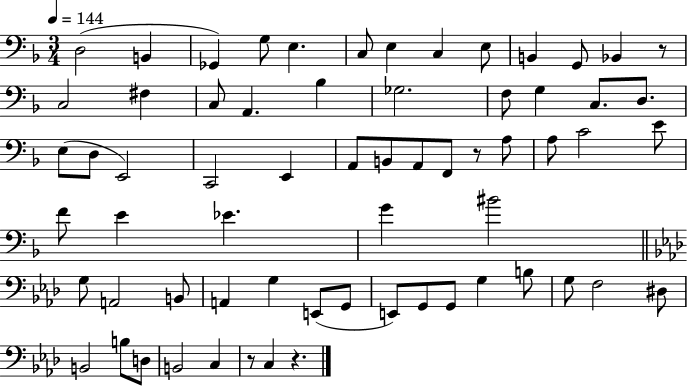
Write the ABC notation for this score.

X:1
T:
M:3/4
L:1/8
Q:1/4=144
K:F clef=bass
(D,4 =B,,2 | _G,,2) =G, E,3 | C, E,2 C,2 E, | =B,,2 G,, _B,,2 z |
C,4 ^F,2 | C, A,,3 B,2 | _G,6 | F, G,2 C,3/2 D,3/2 |
(E, D, E,,4) | C,,4 E,,2 | A,, =B,, A,, F,, z A, | A, C4 E |
F E2 _E3 | G2 ^B4 ||
K:Ab clef=bass
G, =A,,4 =B,, | =A,,2 G,2 (=E,, G,, | =E,,) G,, G,, G,2 =B, | G, F,4 ^D, |
=B,,4 =B, =D, | =B,,4 C,2 | z C,2 z3 |]